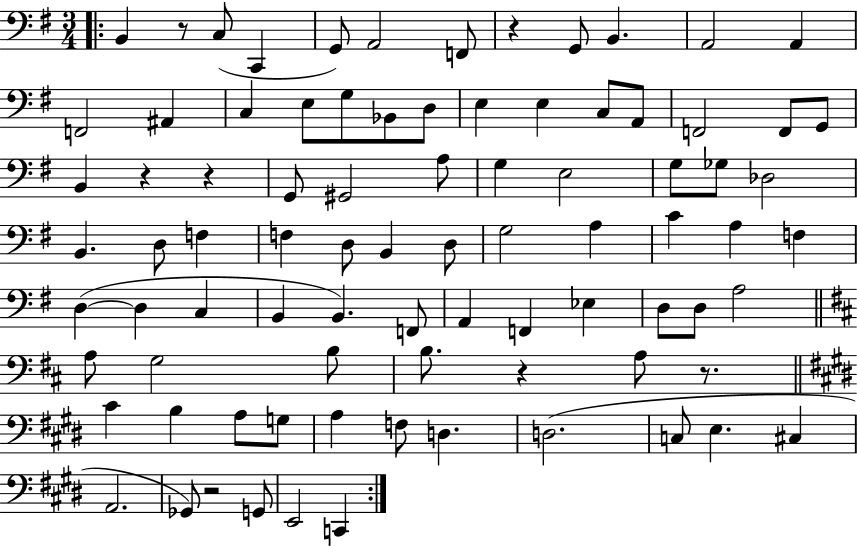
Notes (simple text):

B2/q R/e C3/e C2/q G2/e A2/h F2/e R/q G2/e B2/q. A2/h A2/q F2/h A#2/q C3/q E3/e G3/e Bb2/e D3/e E3/q E3/q C3/e A2/e F2/h F2/e G2/e B2/q R/q R/q G2/e G#2/h A3/e G3/q E3/h G3/e Gb3/e Db3/h B2/q. D3/e F3/q F3/q D3/e B2/q D3/e G3/h A3/q C4/q A3/q F3/q D3/q D3/q C3/q B2/q B2/q. F2/e A2/q F2/q Eb3/q D3/e D3/e A3/h A3/e G3/h B3/e B3/e. R/q A3/e R/e. C#4/q B3/q A3/e G3/e A3/q F3/e D3/q. D3/h. C3/e E3/q. C#3/q A2/h. Gb2/e R/h G2/e E2/h C2/q